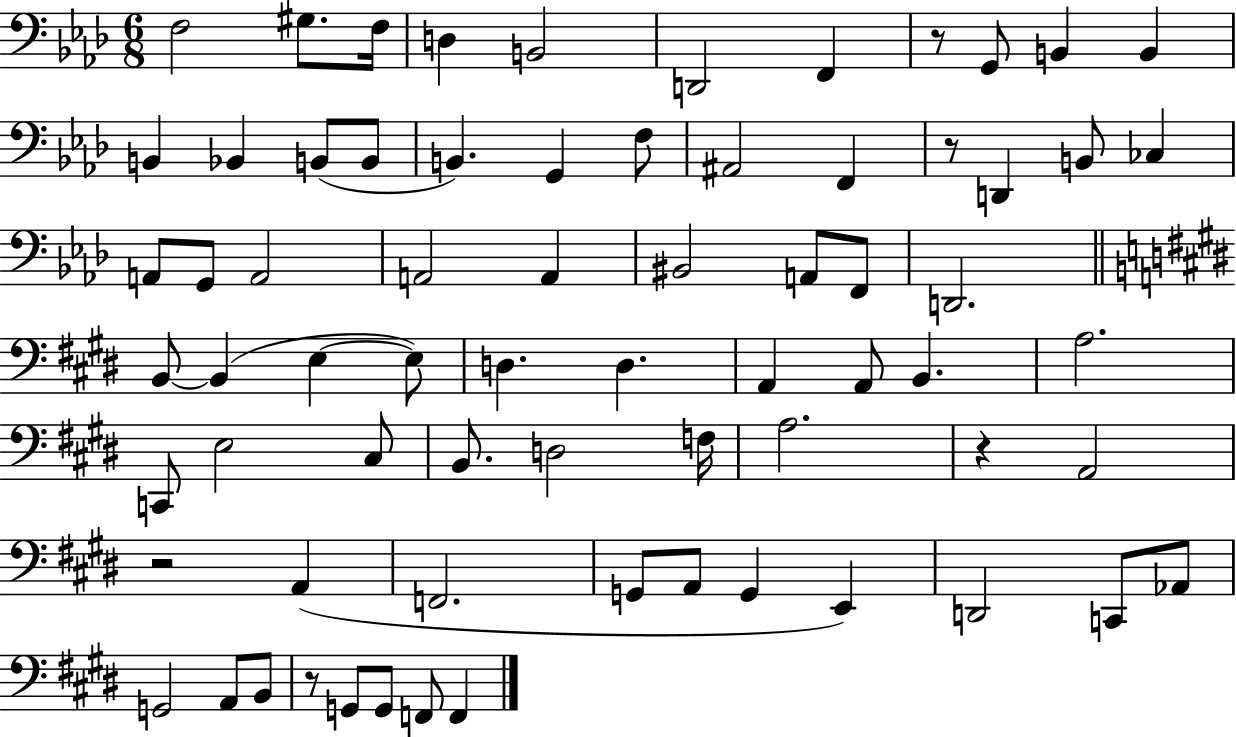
{
  \clef bass
  \numericTimeSignature
  \time 6/8
  \key aes \major
  f2 gis8. f16 | d4 b,2 | d,2 f,4 | r8 g,8 b,4 b,4 | \break b,4 bes,4 b,8( b,8 | b,4.) g,4 f8 | ais,2 f,4 | r8 d,4 b,8 ces4 | \break a,8 g,8 a,2 | a,2 a,4 | bis,2 a,8 f,8 | d,2. | \break \bar "||" \break \key e \major b,8~ b,4( e4~ e8) | d4. d4. | a,4 a,8 b,4. | a2. | \break c,8 e2 cis8 | b,8. d2 f16 | a2. | r4 a,2 | \break r2 a,4( | f,2. | g,8 a,8 g,4 e,4) | d,2 c,8 aes,8 | \break g,2 a,8 b,8 | r8 g,8 g,8 f,8 f,4 | \bar "|."
}